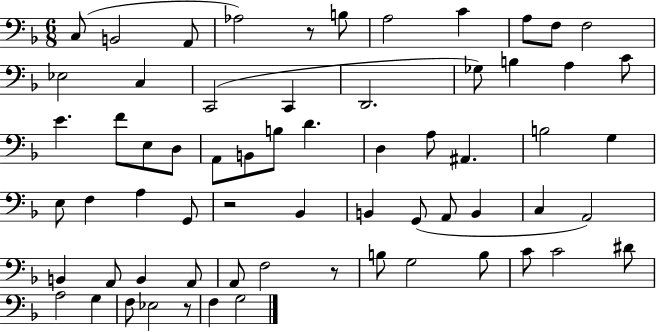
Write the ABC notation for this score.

X:1
T:
M:6/8
L:1/8
K:F clef=bass
(C, =B,,4 A,, | _A,4) z =B, | A,4 C2 | A, F, F,4 |
_E,4 C,2 | (C,,4 C,,2 | D,,6 | _G,) =B,2 A,2 C |
E3 F E, D, | A,, =B,, =B, D3 | D,2 A, ^A,,3 | =B,4 G,2 |
E, F,2 A,2 G,, | z4 B,,2 | =B,,2 (G,, A,, =B,,2 | C,2 A,,4) |
=B,,2 A,, =B,,2 A,, | A,, F,4 z | =B, G,4 =B, | C C4 ^D |
A,4 G,2 | F, _E,4 z | F,2 G,4 |]